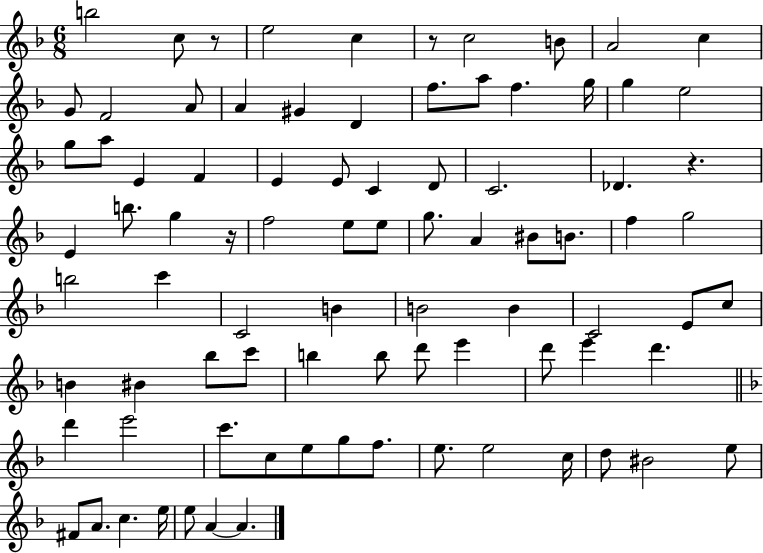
X:1
T:
M:6/8
L:1/8
K:F
=b4 c z | e4 c2 | z c4 =B | A4 c2 |
G F4 A | A2 ^G2 D2 | f3/2 a f3 g/2 | g2 e4 |
g a E2 F2 | E2 E C2 D | C6 | _D3 z3 |
E2 =b3/2 g2 z/2 | f4 e e | g3/2 A2 ^B =B3/2 | f2 g4 |
=b4 c'2 | C4 =B2 | =B4 =B2 | C4 E c |
=B2 ^B2 _b c' | =b2 =b d' e'2 | d' e'2 d'3 ||
K:F
d'2 e'4 | c'3/2 c e g f3/2 | e3/2 e4 c/2 | d ^B4 e |
^F A3/2 c3 e/2 | e A2- A3 |]